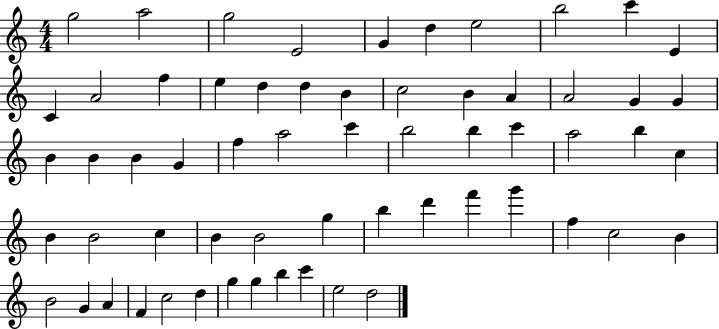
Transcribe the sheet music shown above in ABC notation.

X:1
T:
M:4/4
L:1/8
K:C
g4 a4 | g4 E4 | G2 d2 e4 | b4 c'2 E2 |
C2 A4 f2 | e2 d2 d2 B2 | c4 B2 A2 | A4 G2 G2 |
B2 B2 B2 G2 | f2 a4 c'2 | b4 b2 c'2 | a4 b2 c2 |
B2 B4 c2 | B2 B4 g2 | b2 d'2 f'2 g'2 | f2 c4 B2 |
B4 G2 A2 | F2 c4 d2 | g2 g2 b2 c'2 | e4 d4 |]